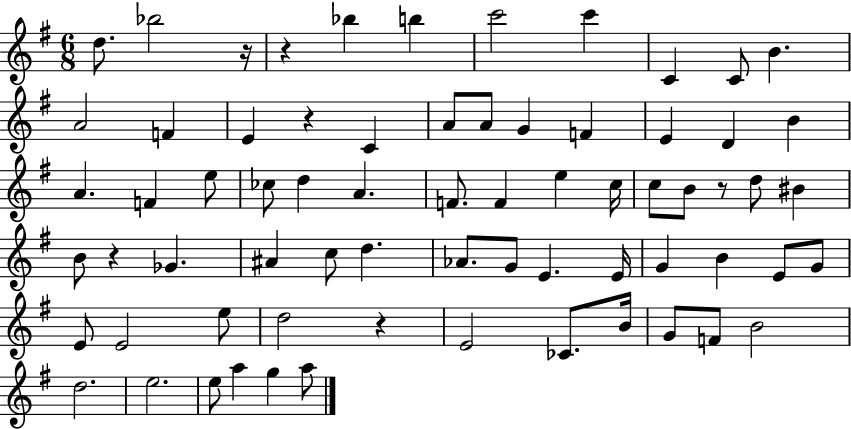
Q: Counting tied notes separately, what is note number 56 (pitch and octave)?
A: F4